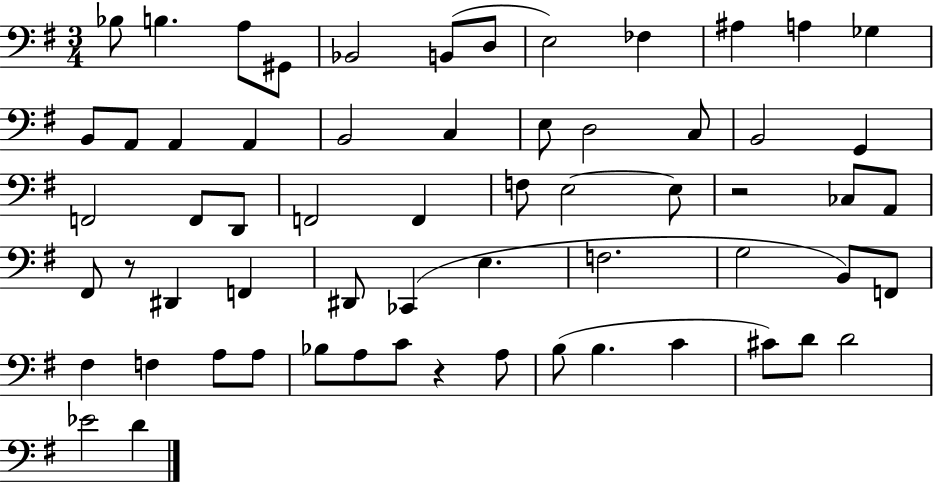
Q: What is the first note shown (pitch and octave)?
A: Bb3